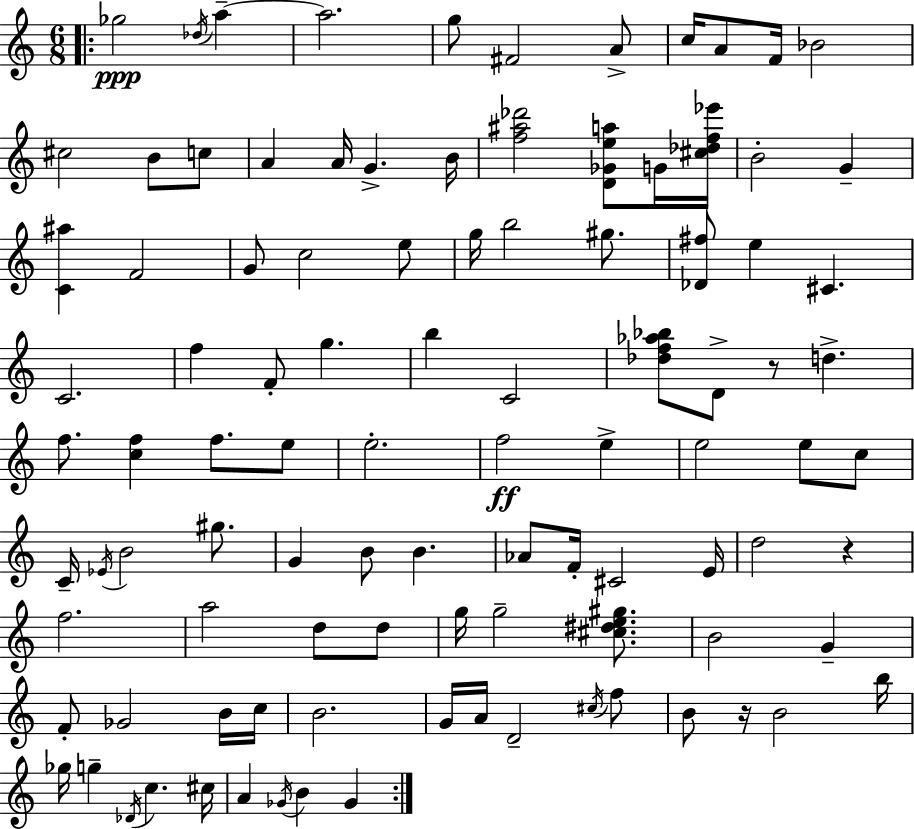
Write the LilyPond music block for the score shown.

{
  \clef treble
  \numericTimeSignature
  \time 6/8
  \key c \major
  \repeat volta 2 { \bar ".|:" ges''2\ppp \acciaccatura { des''16 } a''4--~ | a''2. | g''8 fis'2 a'8-> | c''16 a'8 f'16 bes'2 | \break cis''2 b'8 c''8 | a'4 a'16 g'4.-> b'16 | <f'' ais'' des'''>2 <d' ges' e'' a''>8 g'16 <cis'' des'' f'' ees'''>16 | b'2-. g'4-- | \break <c' ais''>4 f'2 | g'8 c''2 e''8 | g''16 b''2 gis''8. | <des' fis''>8 e''4 cis'4. | \break c'2. | f''4 f'8-. g''4. | b''4 c'2 | <des'' f'' aes'' bes''>8 d'8-> r8 d''4.-> | \break f''8. <c'' f''>4 f''8. e''8 | e''2.-. | f''2\ff e''4-> | e''2 e''8 c''8 | \break c'16-- \acciaccatura { ees'16 } b'2 gis''8. | g'4 b'8 b'4. | aes'8 f'16-. cis'2 e'16 | d''2 r4 | \break f''2. | a''2 d''8 d''8 | g''16 g''2-- <cis'' dis'' e'' gis''>8. | b'2 g'4-- | \break f'8-. ges'2 b'16 c''16 | b'2. | g'16 a'16 d'2-- \acciaccatura { cis''16 } f''8 | b'8 r16 b'2 b''16 | \break ges''16 g''4-- \acciaccatura { des'16 } c''4. cis''16 | a'4 \acciaccatura { ges'16 } b'4 ges'4 | }
}